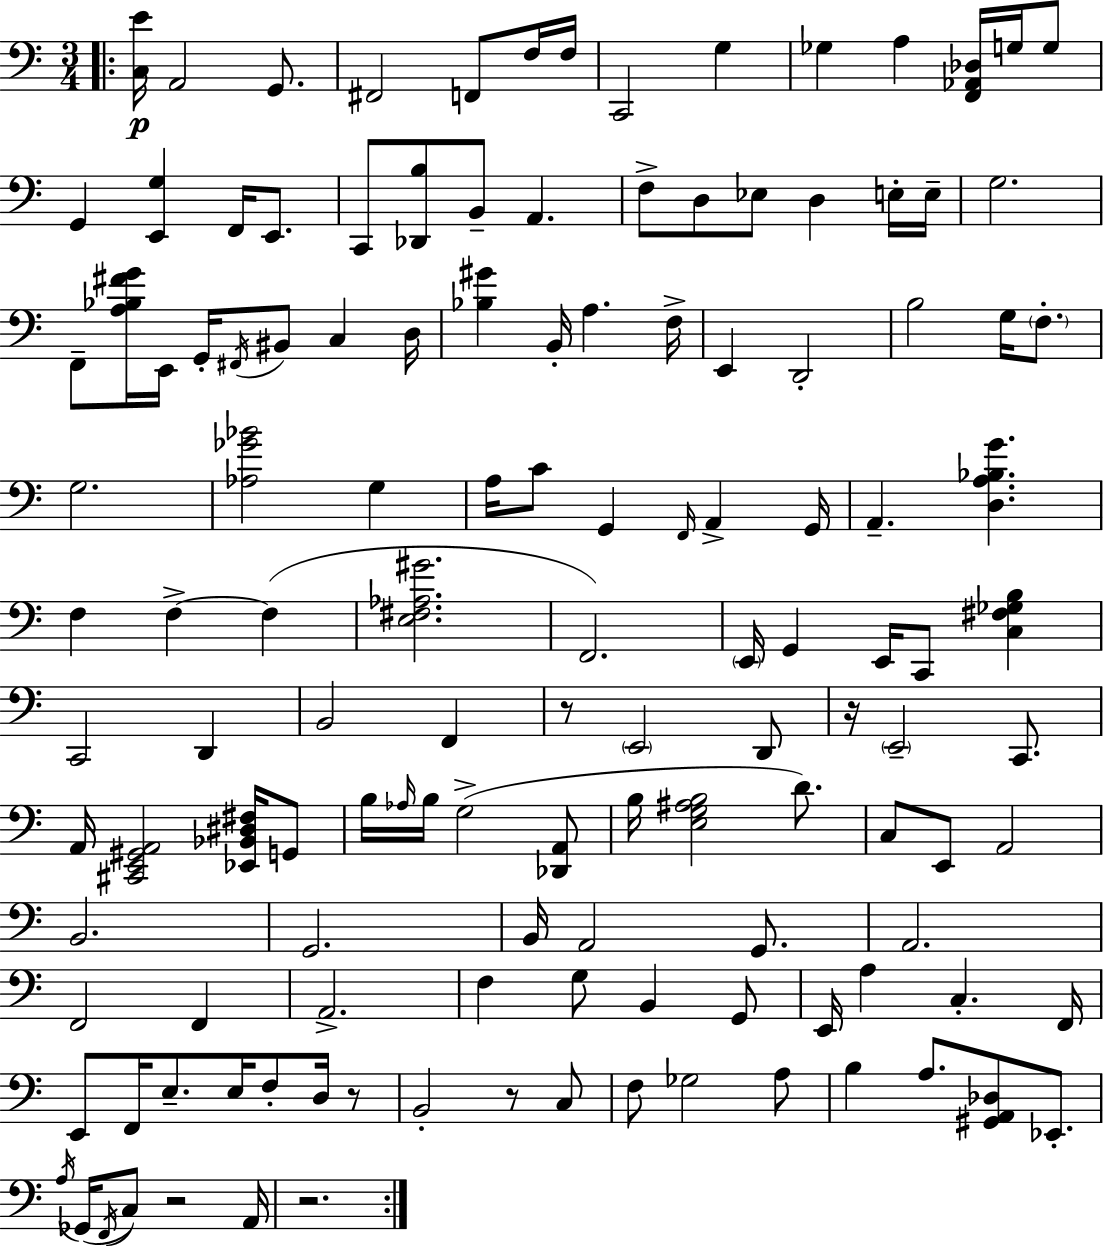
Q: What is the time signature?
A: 3/4